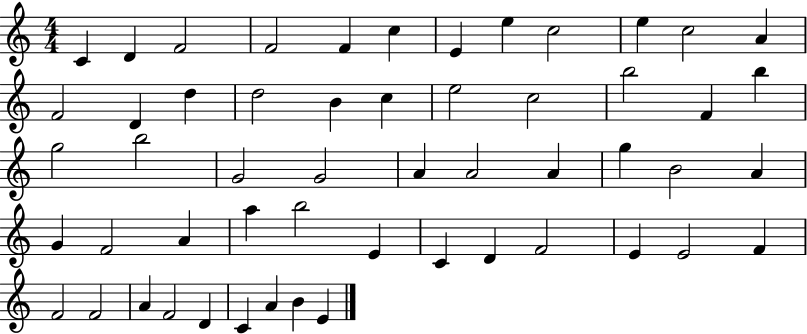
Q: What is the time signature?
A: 4/4